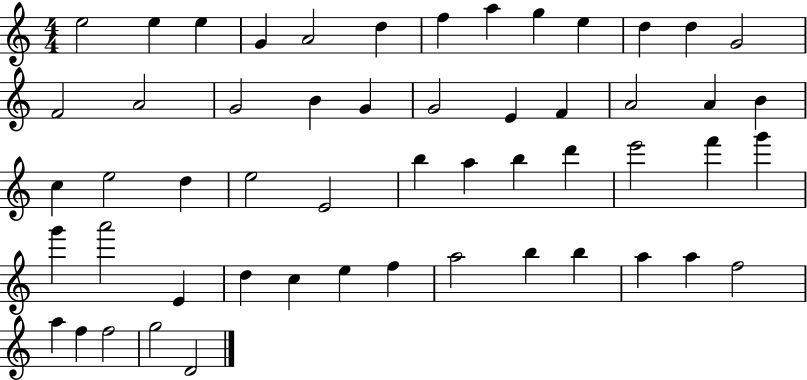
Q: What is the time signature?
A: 4/4